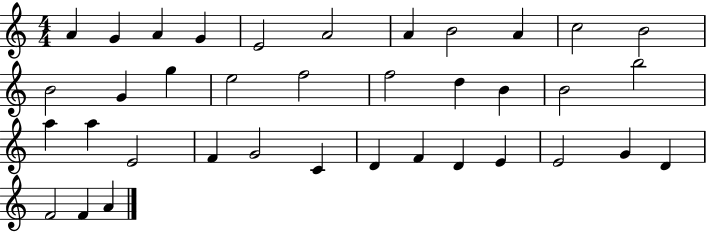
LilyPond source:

{
  \clef treble
  \numericTimeSignature
  \time 4/4
  \key c \major
  a'4 g'4 a'4 g'4 | e'2 a'2 | a'4 b'2 a'4 | c''2 b'2 | \break b'2 g'4 g''4 | e''2 f''2 | f''2 d''4 b'4 | b'2 b''2 | \break a''4 a''4 e'2 | f'4 g'2 c'4 | d'4 f'4 d'4 e'4 | e'2 g'4 d'4 | \break f'2 f'4 a'4 | \bar "|."
}